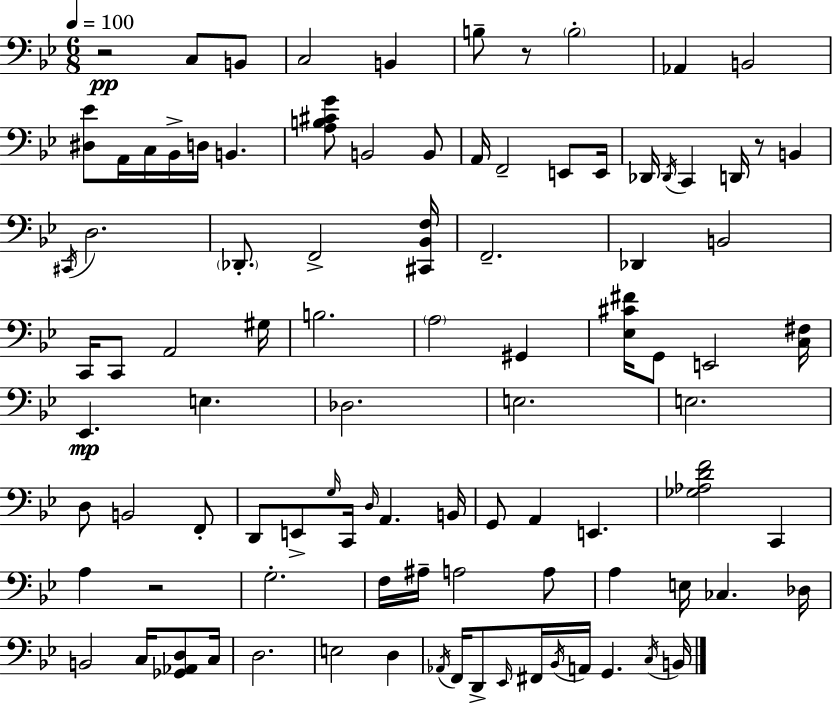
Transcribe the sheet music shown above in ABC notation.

X:1
T:
M:6/8
L:1/8
Q:1/4=100
K:Gm clef=bass
!pp!z4 C, =B,, | C,4 =B,,2 | !tenuto!=B, z .=B,4 | _A,,2 =B,,4 |
[^D,E] A,,/2 C,/2 !accent!B,,/2 =D,/2 =B,,3 | [A,=B,^CG] =B,,4 =B,, | A,,/2 !tenuto!F,,4 =E,, =E,,/2 | _D,,/2 {/_D,,/2} C,,2 =D,,/2 z =B,,2 |
{/^C,,/2} D,6 | ._D,,3/2 !accent!F,,4 [^C,,B,,F,]/2 | !tenuto!F,,6 | _D,,2 =B,,4 |
C,,/2 C,, A,,4 ^G,/2 | =B,6 | A,4 ^G,,2 | [E,^C^F]/2 G,, =E,,4 [=C,^F,]/2 |
!mp!E,,3 =E,3 | _D,6 | =E,6 | =E,6 |
D, =B,,4 .F,, | D,, !accent!=E,, {G,/2} C,,/2 {D,/2} A,,3 =B,,/2 | G,, A,,2 =E,,3 | [_G,_A,DF]4 C,,2 |
A,2 z4 | .G,6 | F,/2 !tenuto!^A,/2 =A,4 =A, | A,2 =E,/2 _C,3 _D,/2 |
=B,,4 C,/2 [_G,,_A,,D,] C,/2 | D,6 | =E,4 D,2 | {/_A,,/2} F,,/2 !accent!D,, {E,,/2} ^F,,/2 {/B,,/2} =A,,/2 G,,3 {/C,/2} =B,,/2 |]